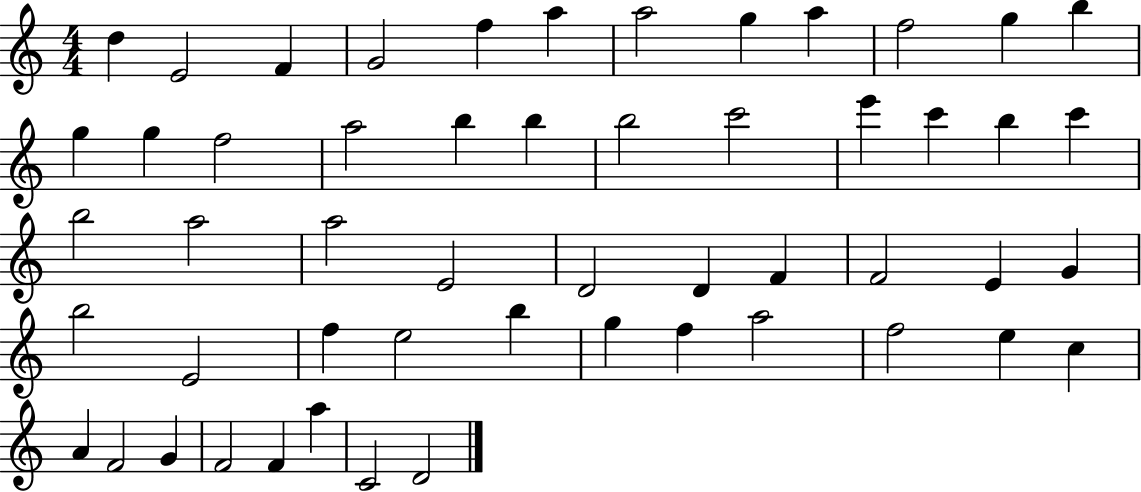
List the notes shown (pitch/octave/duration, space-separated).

D5/q E4/h F4/q G4/h F5/q A5/q A5/h G5/q A5/q F5/h G5/q B5/q G5/q G5/q F5/h A5/h B5/q B5/q B5/h C6/h E6/q C6/q B5/q C6/q B5/h A5/h A5/h E4/h D4/h D4/q F4/q F4/h E4/q G4/q B5/h E4/h F5/q E5/h B5/q G5/q F5/q A5/h F5/h E5/q C5/q A4/q F4/h G4/q F4/h F4/q A5/q C4/h D4/h